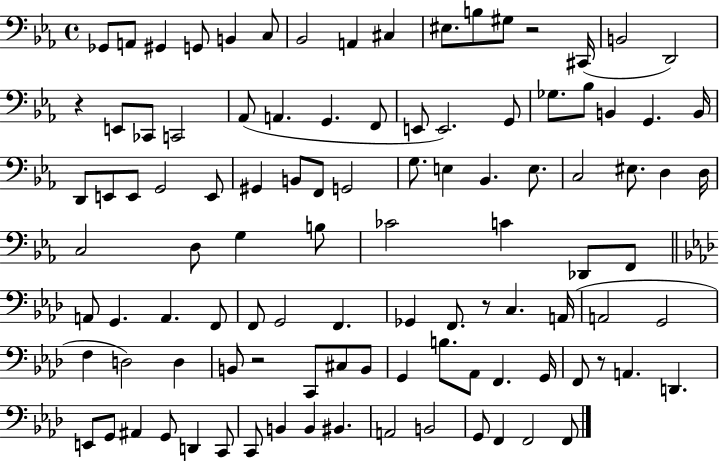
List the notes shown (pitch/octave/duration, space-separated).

Gb2/e A2/e G#2/q G2/e B2/q C3/e Bb2/h A2/q C#3/q E#3/e. B3/e G#3/e R/h C#2/s B2/h D2/h R/q E2/e Cb2/e C2/h Ab2/e A2/q. G2/q. F2/e E2/e E2/h. G2/e Gb3/e. Bb3/e B2/q G2/q. B2/s D2/e E2/e E2/e G2/h E2/e G#2/q B2/e F2/e G2/h G3/e. E3/q Bb2/q. E3/e. C3/h E#3/e. D3/q D3/s C3/h D3/e G3/q B3/e Cb4/h C4/q Db2/e F2/e A2/e G2/q. A2/q. F2/e F2/e G2/h F2/q. Gb2/q F2/e. R/e C3/q. A2/s A2/h G2/h F3/q D3/h D3/q B2/e R/h C2/e C#3/e B2/e G2/q B3/e. Ab2/e F2/q. G2/s F2/e R/e A2/q. D2/q. E2/e G2/e A#2/q G2/e D2/q C2/e C2/e B2/q B2/q B#2/q. A2/h B2/h G2/e F2/q F2/h F2/e